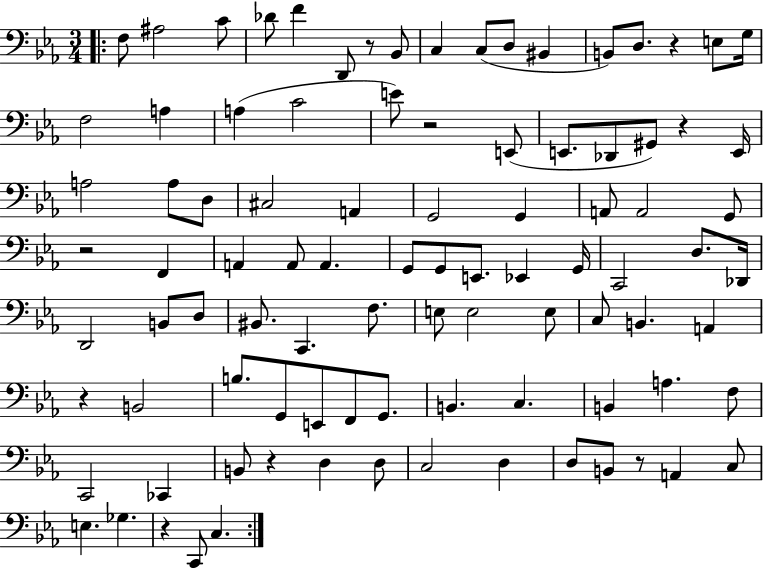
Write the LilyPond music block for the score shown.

{
  \clef bass
  \numericTimeSignature
  \time 3/4
  \key ees \major
  \repeat volta 2 { \bar ".|:" f8 ais2 c'8 | des'8 f'4 d,8 r8 bes,8 | c4 c8( d8 bis,4 | b,8) d8. r4 e8 g16 | \break f2 a4 | a4( c'2 | e'8) r2 e,8( | e,8. des,8 gis,8) r4 e,16 | \break a2 a8 d8 | cis2 a,4 | g,2 g,4 | a,8 a,2 g,8 | \break r2 f,4 | a,4 a,8 a,4. | g,8 g,8 e,8. ees,4 g,16 | c,2 d8. des,16 | \break d,2 b,8 d8 | bis,8. c,4. f8. | e8 e2 e8 | c8 b,4. a,4 | \break r4 b,2 | b8. g,8 e,8 f,8 g,8. | b,4. c4. | b,4 a4. f8 | \break c,2 ces,4 | b,8 r4 d4 d8 | c2 d4 | d8 b,8 r8 a,4 c8 | \break e4. ges4. | r4 c,8 c4. | }
}